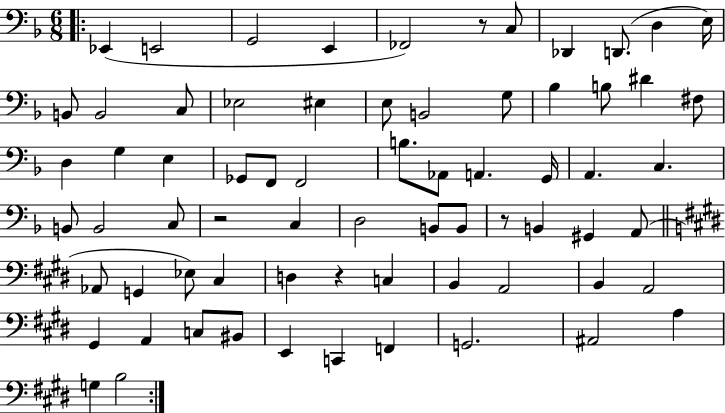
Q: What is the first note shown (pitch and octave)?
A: Eb2